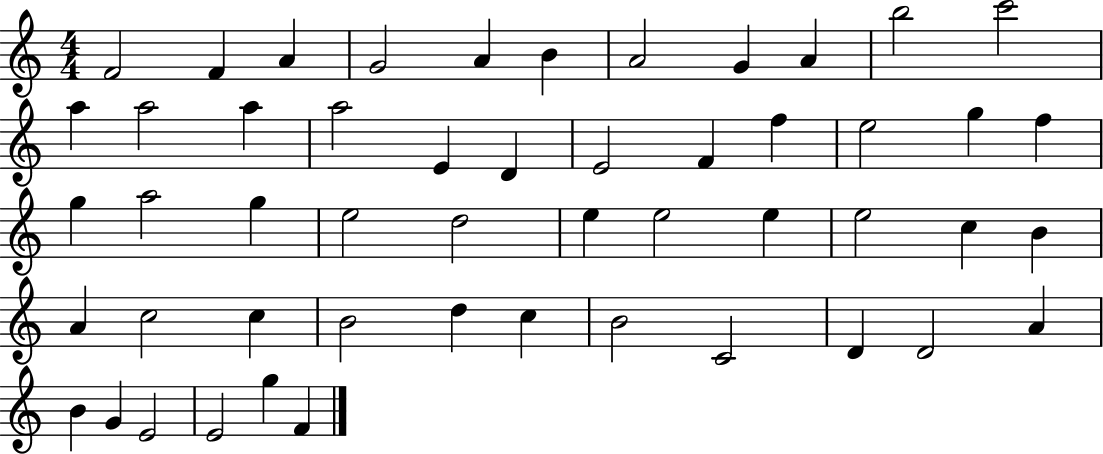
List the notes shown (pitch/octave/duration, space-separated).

F4/h F4/q A4/q G4/h A4/q B4/q A4/h G4/q A4/q B5/h C6/h A5/q A5/h A5/q A5/h E4/q D4/q E4/h F4/q F5/q E5/h G5/q F5/q G5/q A5/h G5/q E5/h D5/h E5/q E5/h E5/q E5/h C5/q B4/q A4/q C5/h C5/q B4/h D5/q C5/q B4/h C4/h D4/q D4/h A4/q B4/q G4/q E4/h E4/h G5/q F4/q